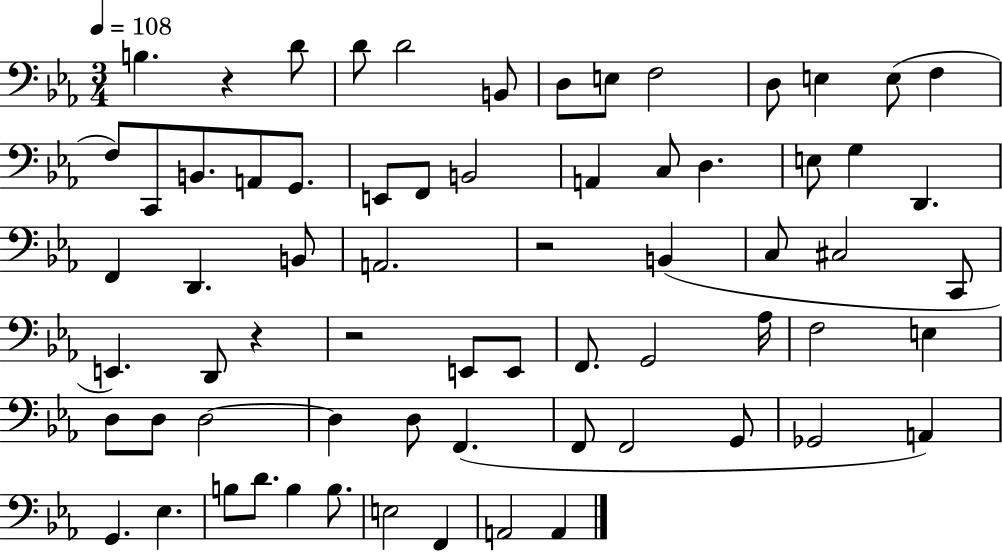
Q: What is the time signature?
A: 3/4